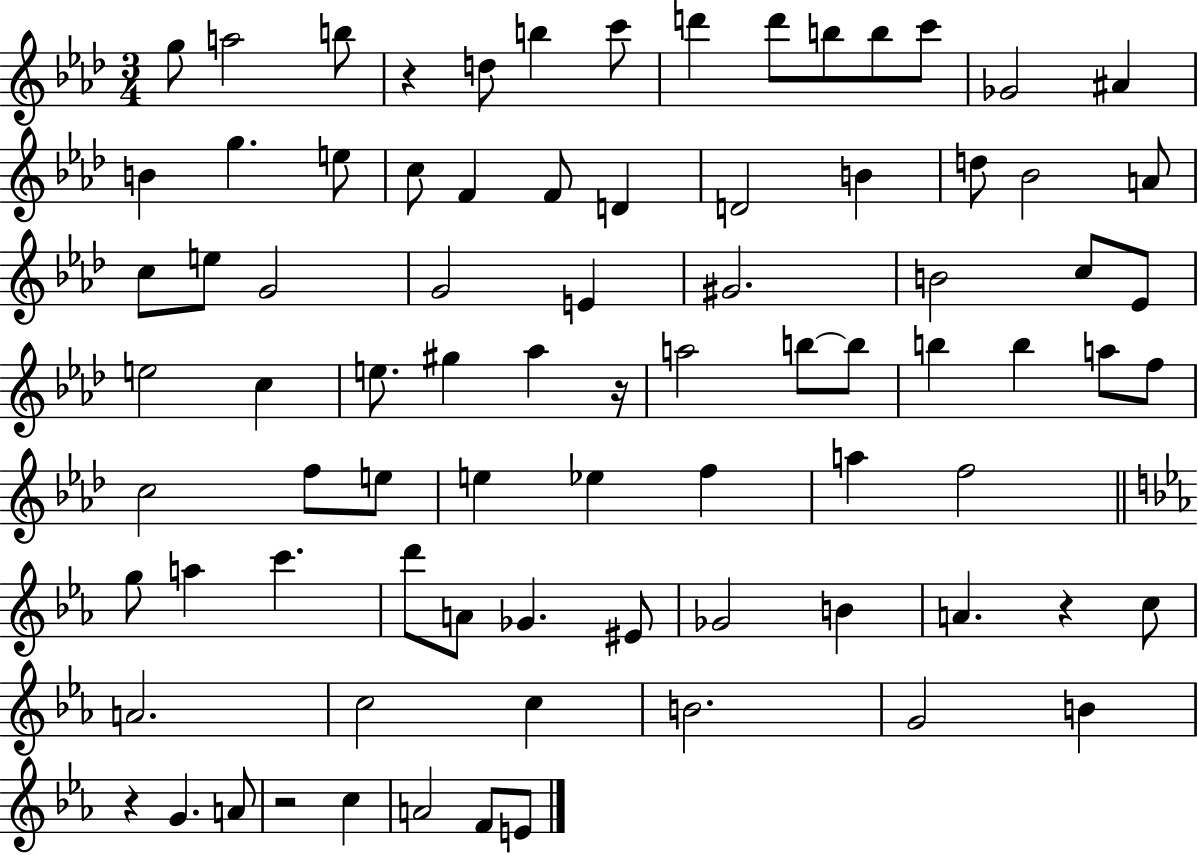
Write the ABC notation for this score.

X:1
T:
M:3/4
L:1/8
K:Ab
g =a4 =b | z2 =d =b2 c' | =d'2 =d' =b =b c' | _G4 ^A2 |
=B2 g3 =e | c F2 F =D2 | =D4 =B2 | =d B4 =A |
c =e G4 | G4 =E2 | ^G6 | =B4 c E |
=e4 c2 | =e3/2 ^g2 a2 z/2 | =a4 =b- =b | =b2 =b2 =a f |
c4 f =e | =e2 _e2 f2 | =a2 f4 ||
K:Eb
g =a2 c'3 | d' =A _G3 ^E | _G4 =B2 | =A3 z2 c |
=A6 | c4 c2 | =B6 | G4 =B2 |
z2 G3 =A | z4 c2 | =A4 F =E |]